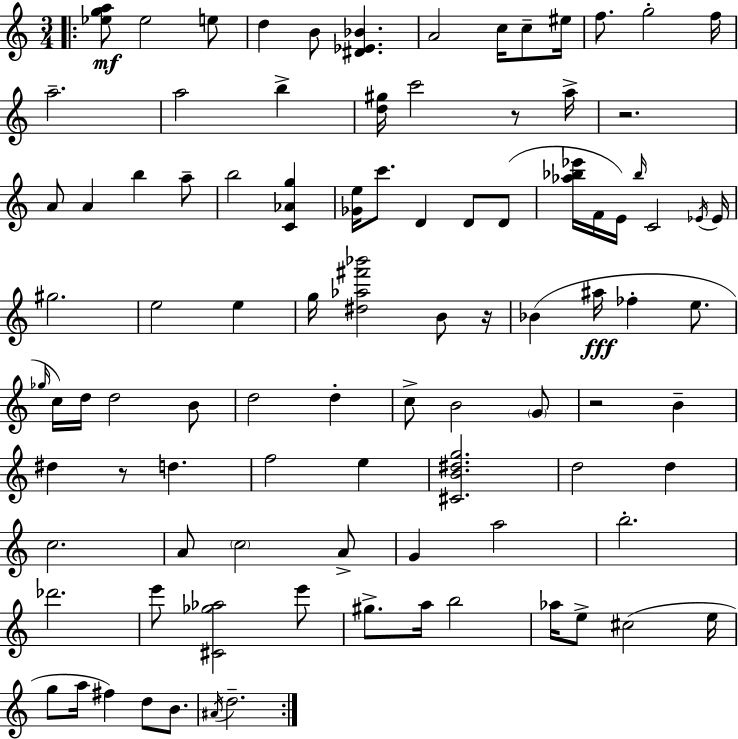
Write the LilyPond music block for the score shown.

{
  \clef treble
  \numericTimeSignature
  \time 3/4
  \key c \major
  \repeat volta 2 { \bar ".|:" <ees'' g'' a''>8\mf ees''2 e''8 | d''4 b'8 <dis' ees' bes'>4. | a'2 c''16 c''8-- eis''16 | f''8. g''2-. f''16 | \break a''2.-- | a''2 b''4-> | <d'' gis''>16 c'''2 r8 a''16-> | r2. | \break a'8 a'4 b''4 a''8-- | b''2 <c' aes' g''>4 | <ges' e''>16 c'''8. d'4 d'8 d'8( | <aes'' bes'' ees'''>16 f'16 e'16) \grace { bes''16 } c'2 \acciaccatura { ees'16 } ees'16 | \break gis''2. | e''2 e''4 | g''16 <dis'' aes'' fis''' bes'''>2 b'8 r16 | bes'4( ais''16\fff fes''4-. e''8. | \break \grace { ges''16 } c''16) d''16 d''2 b'8 | d''2 d''4-. | c''8-> b'2 \parenthesize g'8 | r2 b'4-- | \break dis''4 r8 d''4. | f''2 e''4 | <cis' b' dis'' g''>2. | d''2 d''4 | \break c''2. | a'8 \parenthesize c''2 a'8-> | g'4 a''2 | b''2.-. | \break des'''2. | e'''8 <cis' ges'' aes''>2 e'''8 | gis''8.-> a''16 b''2 | aes''16 e''8-> cis''2( e''16 | \break g''8 a''16 fis''4) d''8 b'8. | \acciaccatura { ais'16 } d''2.-- | }
}